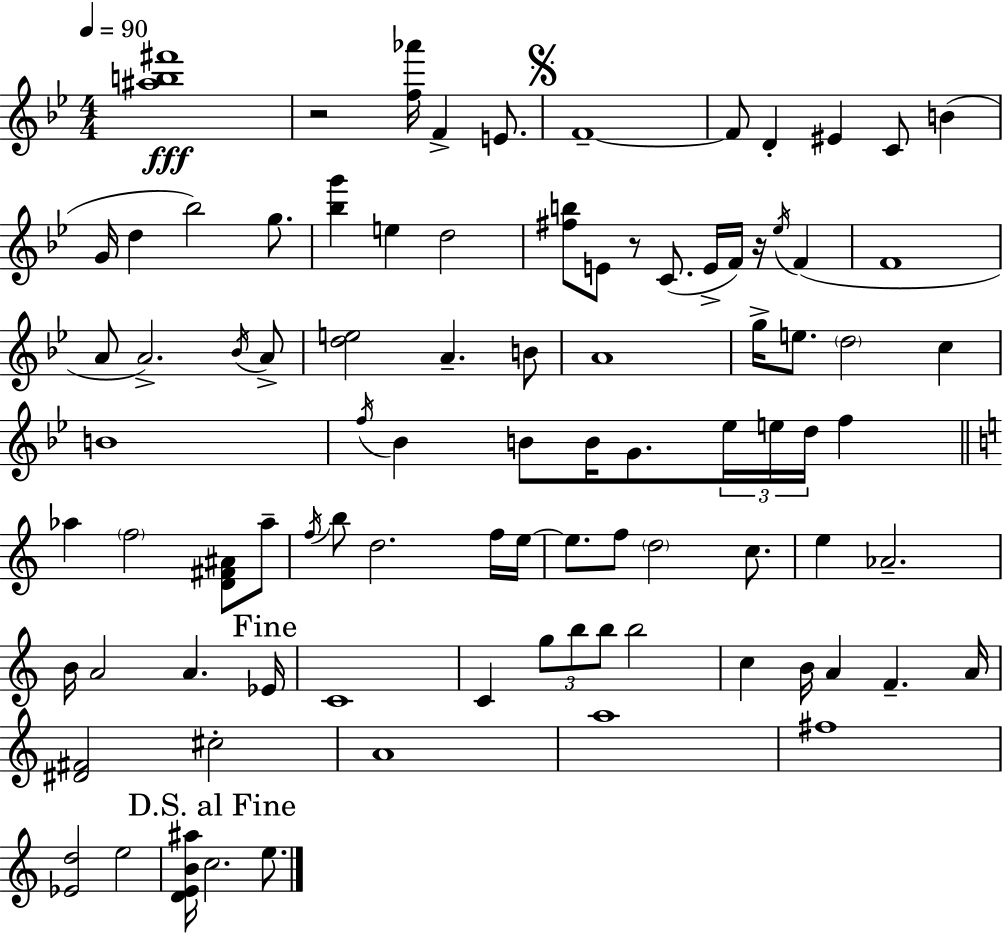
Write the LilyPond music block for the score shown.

{
  \clef treble
  \numericTimeSignature
  \time 4/4
  \key g \minor
  \tempo 4 = 90
  <ais'' b'' fis'''>1\fff | r2 <f'' aes'''>16 f'4-> e'8. | \mark \markup { \musicglyph "scripts.segno" } f'1--~ | f'8 d'4-. eis'4 c'8 b'4( | \break g'16 d''4 bes''2) g''8. | <bes'' g'''>4 e''4 d''2 | <fis'' b''>8 e'8 r8 c'8.( e'16-> f'16) r16 \acciaccatura { ees''16 }( f'4 | f'1 | \break a'8 a'2.->) \acciaccatura { bes'16 } a'8-> | <d'' e''>2 a'4.-- b'8 | a'1 | g''16-> e''8. \parenthesize d''2 c''4 | \break b'1 | \acciaccatura { f''16 } bes'4 b'8 b'16 g'8. \tuplet 3/2 { ees''16 e''16 d''16 } f''4 | \bar "||" \break \key c \major aes''4 \parenthesize f''2 <d' fis' ais'>8 aes''8-- | \acciaccatura { f''16 } b''8 d''2. f''16 e''16~ | e''8. f''8 \parenthesize d''2 c''8. | e''4 aes'2.-- | \break b'16 a'2 a'4. ees'16 | \once \override Score.RehearsalMark.break-visibility = #begin-of-line-invisible \once \override Score.RehearsalMark.self-alignment-X = #RIGHT \mark "Fine" c'1 | c'4 \tuplet 3/2 { g''8 b''8 b''8 } b''2 | c''4 b'16 a'4 f'4.-- a'16 | \break <dis' fis'>2 cis''2-. | a'1 | a''1 | fis''1 | \break <ees' d''>2 e''2 | <d' e' b' ais''>16 c''2. e''8. | \once \override Score.RehearsalMark.break-visibility = #begin-of-line-invisible \once \override Score.RehearsalMark.self-alignment-X = #RIGHT \mark "D.S. al Fine" \bar "|."
}